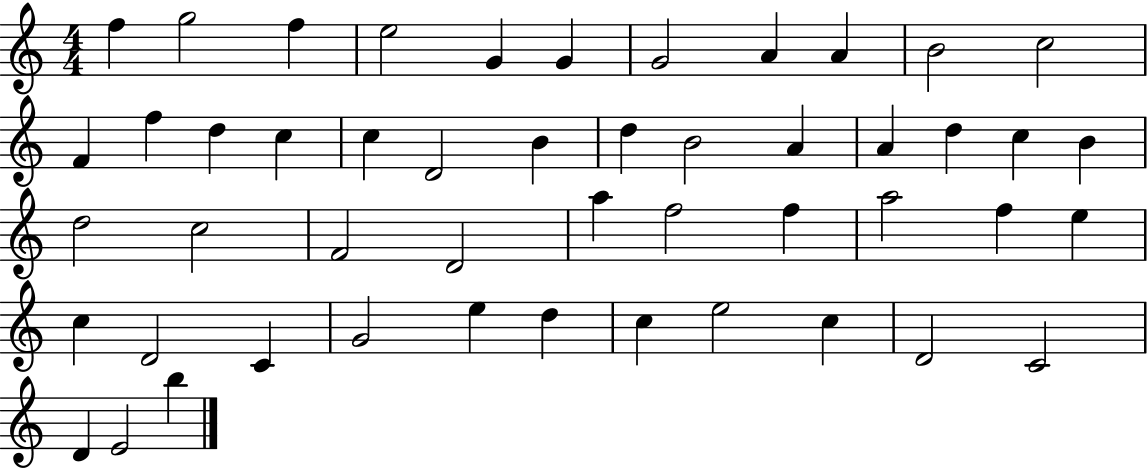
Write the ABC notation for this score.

X:1
T:
M:4/4
L:1/8
K:C
f2 g4 f2 | e4 G2 G2 | G4 A2 A2 | B4 c4 |
F2 f2 d2 c2 | c2 D4 B2 | d2 B4 A2 | A2 d2 c2 B2 |
d4 c4 | F4 D4 | a2 f4 f2 | a4 f2 e2 |
c2 D4 C2 | G4 e2 d2 | c2 e4 c2 | D4 C4 |
D2 E4 b2 |]